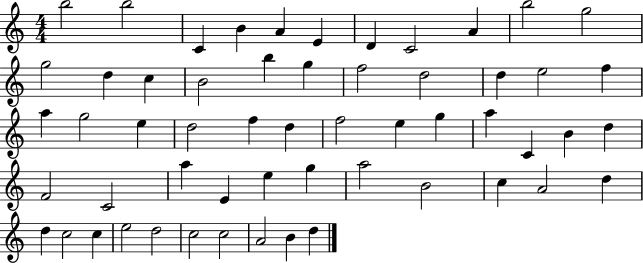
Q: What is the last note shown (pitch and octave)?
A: D5